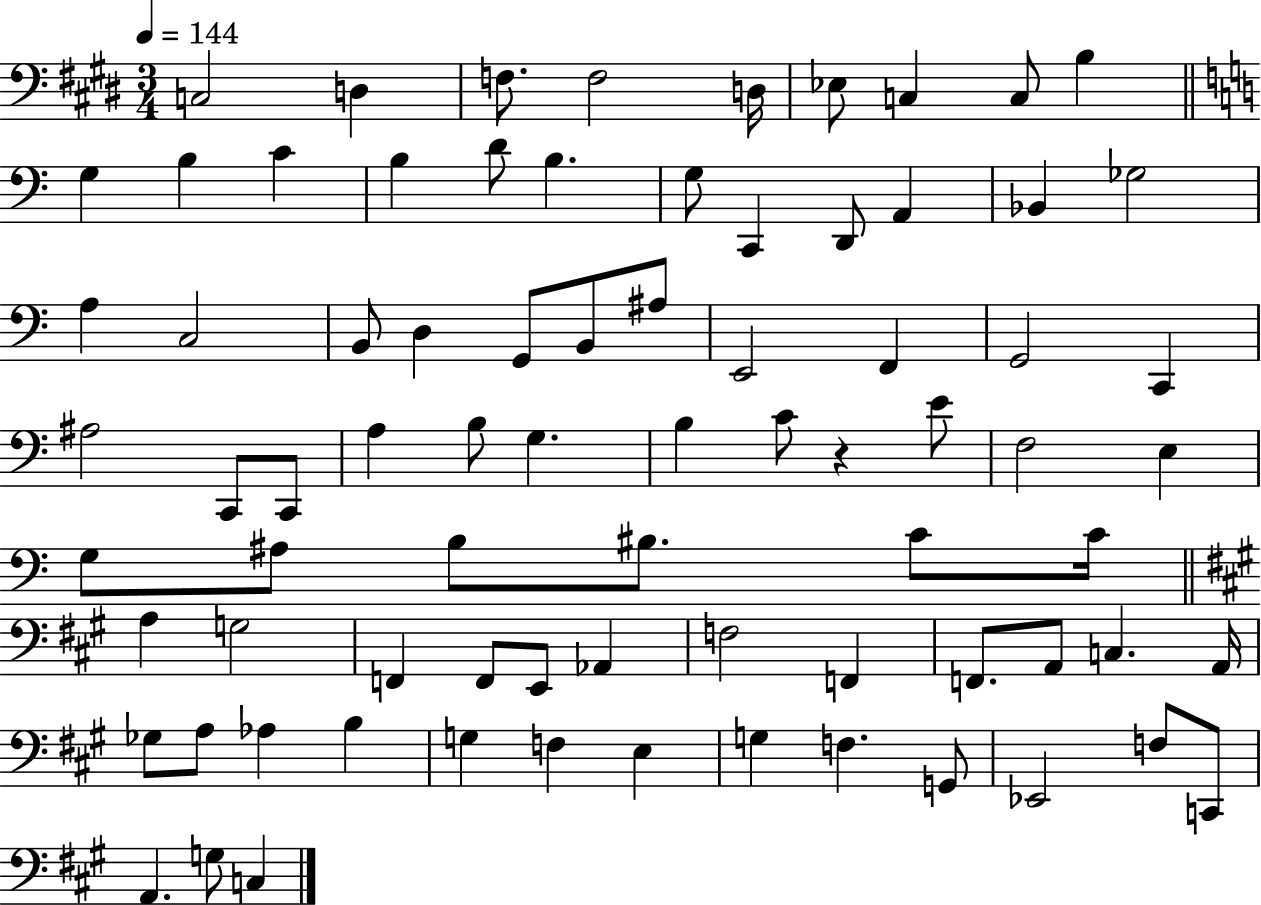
{
  \clef bass
  \numericTimeSignature
  \time 3/4
  \key e \major
  \tempo 4 = 144
  c2 d4 | f8. f2 d16 | ees8 c4 c8 b4 | \bar "||" \break \key c \major g4 b4 c'4 | b4 d'8 b4. | g8 c,4 d,8 a,4 | bes,4 ges2 | \break a4 c2 | b,8 d4 g,8 b,8 ais8 | e,2 f,4 | g,2 c,4 | \break ais2 c,8 c,8 | a4 b8 g4. | b4 c'8 r4 e'8 | f2 e4 | \break g8 ais8 b8 bis8. c'8 c'16 | \bar "||" \break \key a \major a4 g2 | f,4 f,8 e,8 aes,4 | f2 f,4 | f,8. a,8 c4. a,16 | \break ges8 a8 aes4 b4 | g4 f4 e4 | g4 f4. g,8 | ees,2 f8 c,8 | \break a,4. g8 c4 | \bar "|."
}